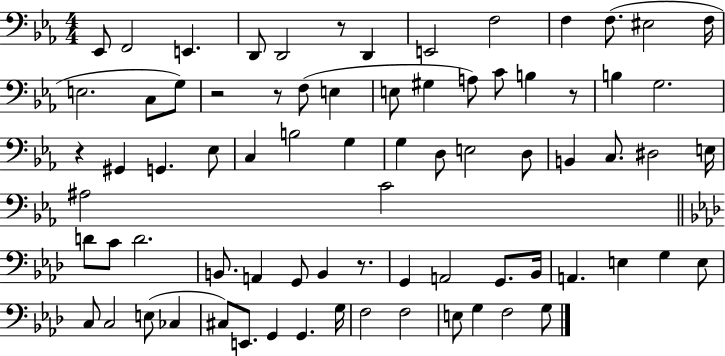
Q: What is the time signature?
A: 4/4